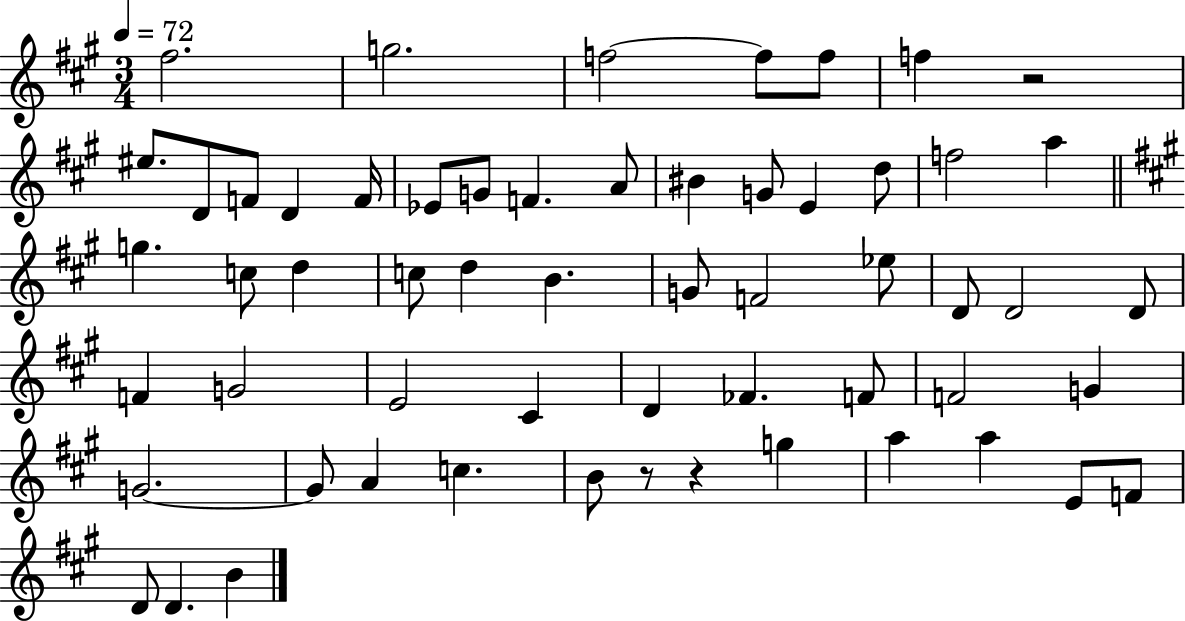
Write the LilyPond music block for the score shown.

{
  \clef treble
  \numericTimeSignature
  \time 3/4
  \key a \major
  \tempo 4 = 72
  fis''2. | g''2. | f''2~ f''8 f''8 | f''4 r2 | \break eis''8. d'8 f'8 d'4 f'16 | ees'8 g'8 f'4. a'8 | bis'4 g'8 e'4 d''8 | f''2 a''4 | \break \bar "||" \break \key a \major g''4. c''8 d''4 | c''8 d''4 b'4. | g'8 f'2 ees''8 | d'8 d'2 d'8 | \break f'4 g'2 | e'2 cis'4 | d'4 fes'4. f'8 | f'2 g'4 | \break g'2.~ | g'8 a'4 c''4. | b'8 r8 r4 g''4 | a''4 a''4 e'8 f'8 | \break d'8 d'4. b'4 | \bar "|."
}